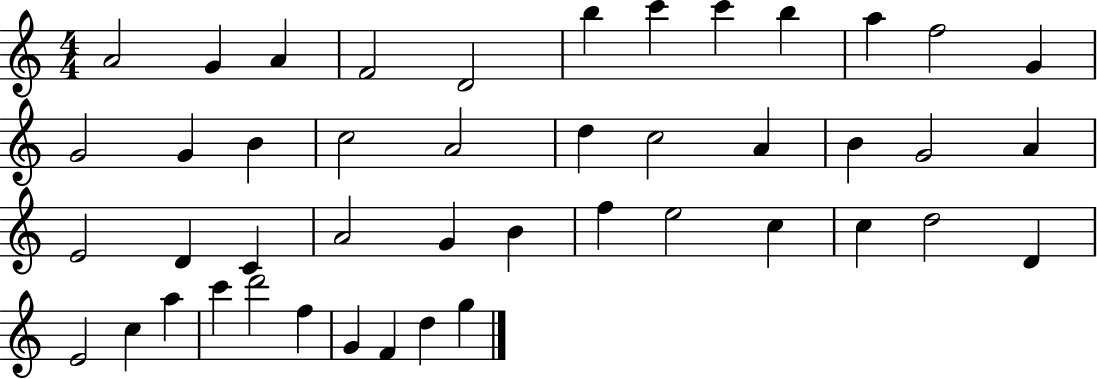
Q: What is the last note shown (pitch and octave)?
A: G5